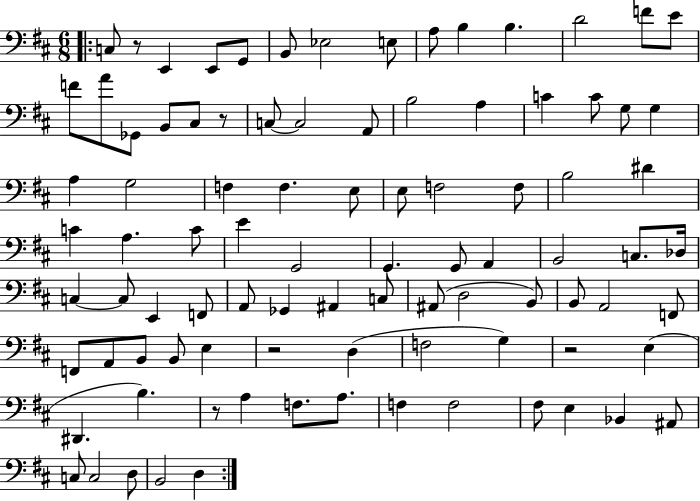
X:1
T:
M:6/8
L:1/8
K:D clef=bass
|: =C, z E,,2 E,, G,, | B,, _E,4 =E, | A, B,2 B,3 | D4 =F E |
=F A _G,, B,, C, z | =C,- =C,4 A,, | B,4 A,2 | =C2 =C G, G,2 |
A,2 G,4 | =F,2 =F,3 E, | E, =F,4 =F, | B,4 ^D2 |
=C2 A,3 =C | E2 G,,4 | G,,3 G,, A,,2 | B,,4 =C,3/2 _D,/2 |
=C,2- =C, E,,2 =F,, | A,, _G,,2 ^A,,2 =C, | (^A,, D,4 B,,) | B,, A,,4 =F,, |
=F,, A,, B,, B,, E,2 | z4 (D,2 | =F,4 G,2) | z4 (E,2 |
^D,,3 B,3) | z A,2 =F,3/2 A,3/2 | =F,2 =F,4 | F, E,2 _B,,2 ^A,, |
=C, =C,4 D, | B,,4 D,2 :|